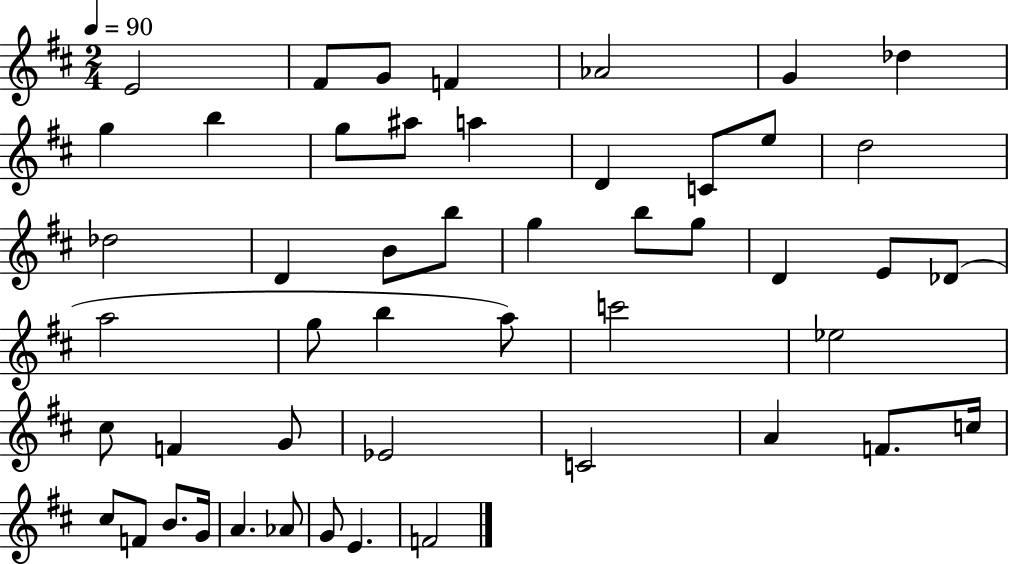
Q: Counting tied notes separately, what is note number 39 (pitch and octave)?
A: F4